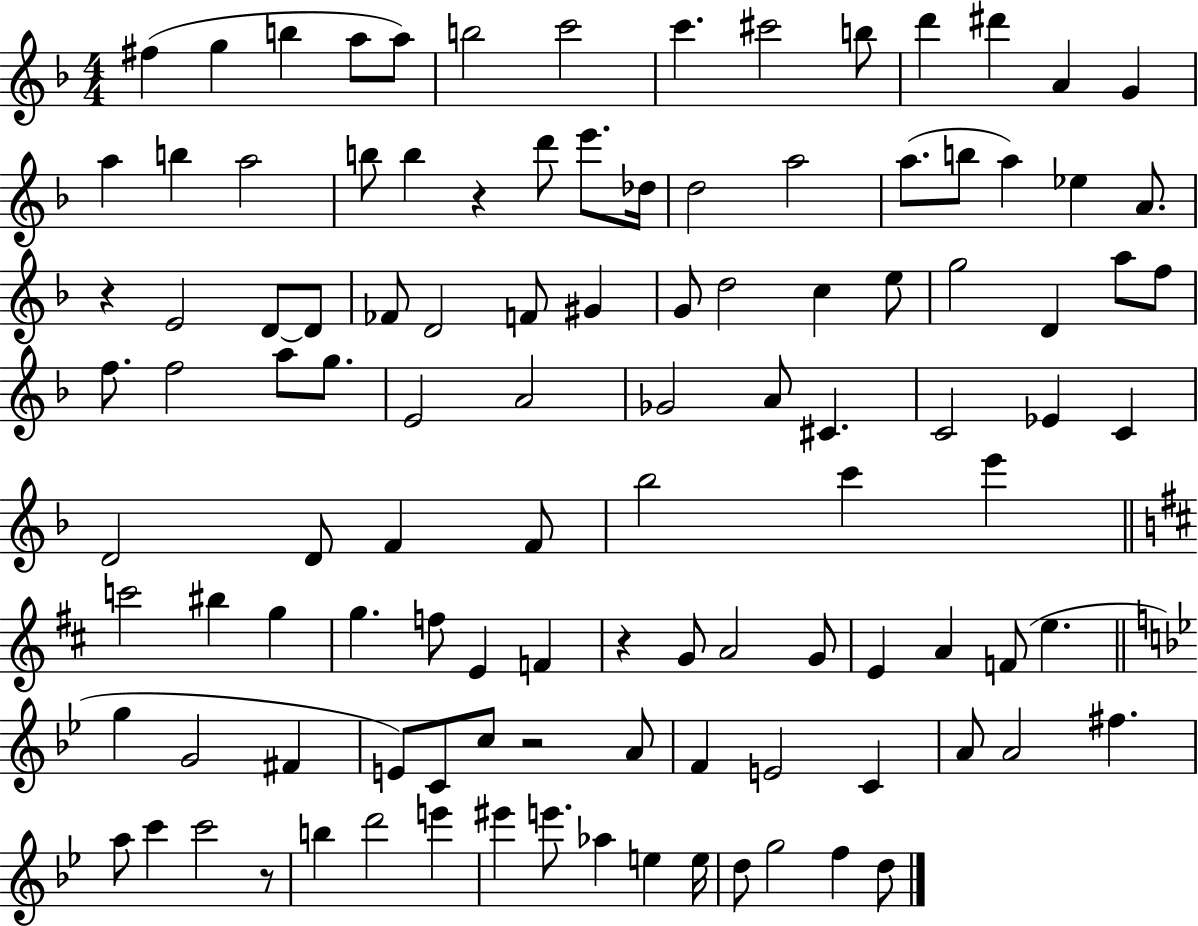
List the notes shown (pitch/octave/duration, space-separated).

F#5/q G5/q B5/q A5/e A5/e B5/h C6/h C6/q. C#6/h B5/e D6/q D#6/q A4/q G4/q A5/q B5/q A5/h B5/e B5/q R/q D6/e E6/e. Db5/s D5/h A5/h A5/e. B5/e A5/q Eb5/q A4/e. R/q E4/h D4/e D4/e Fb4/e D4/h F4/e G#4/q G4/e D5/h C5/q E5/e G5/h D4/q A5/e F5/e F5/e. F5/h A5/e G5/e. E4/h A4/h Gb4/h A4/e C#4/q. C4/h Eb4/q C4/q D4/h D4/e F4/q F4/e Bb5/h C6/q E6/q C6/h B#5/q G5/q G5/q. F5/e E4/q F4/q R/q G4/e A4/h G4/e E4/q A4/q F4/e E5/q. G5/q G4/h F#4/q E4/e C4/e C5/e R/h A4/e F4/q E4/h C4/q A4/e A4/h F#5/q. A5/e C6/q C6/h R/e B5/q D6/h E6/q E#6/q E6/e. Ab5/q E5/q E5/s D5/e G5/h F5/q D5/e